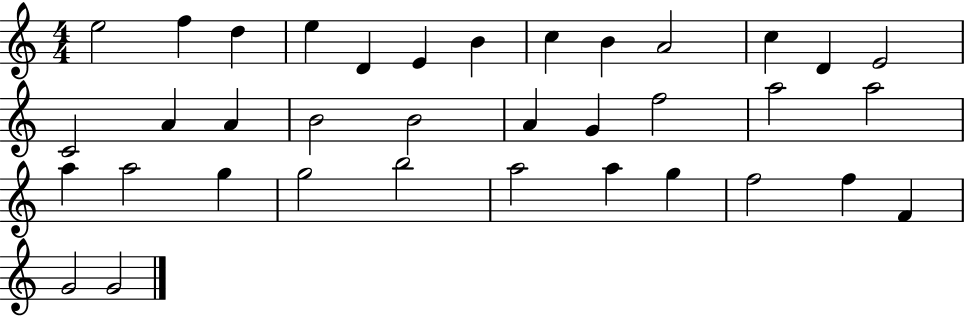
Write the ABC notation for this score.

X:1
T:
M:4/4
L:1/8
K:C
e4 f2 d2 | e2 D2 E2 B2 | c2 B2 A4 | c2 D2 E4 |
C4 A2 A2 | B4 B4 | A2 G2 f4 | a4 a4 |
a2 a4 g2 | g4 b4 | a4 a2 g2 | f4 f2 F2 |
G4 G4 |]